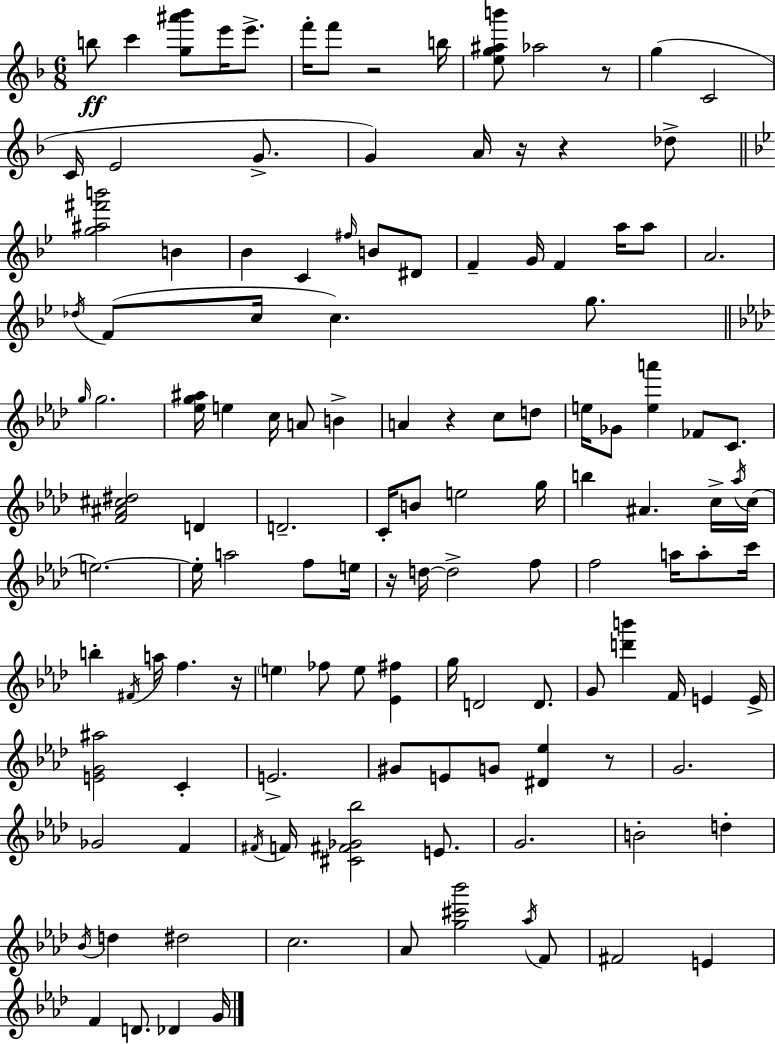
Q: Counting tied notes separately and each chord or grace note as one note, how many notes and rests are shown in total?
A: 130